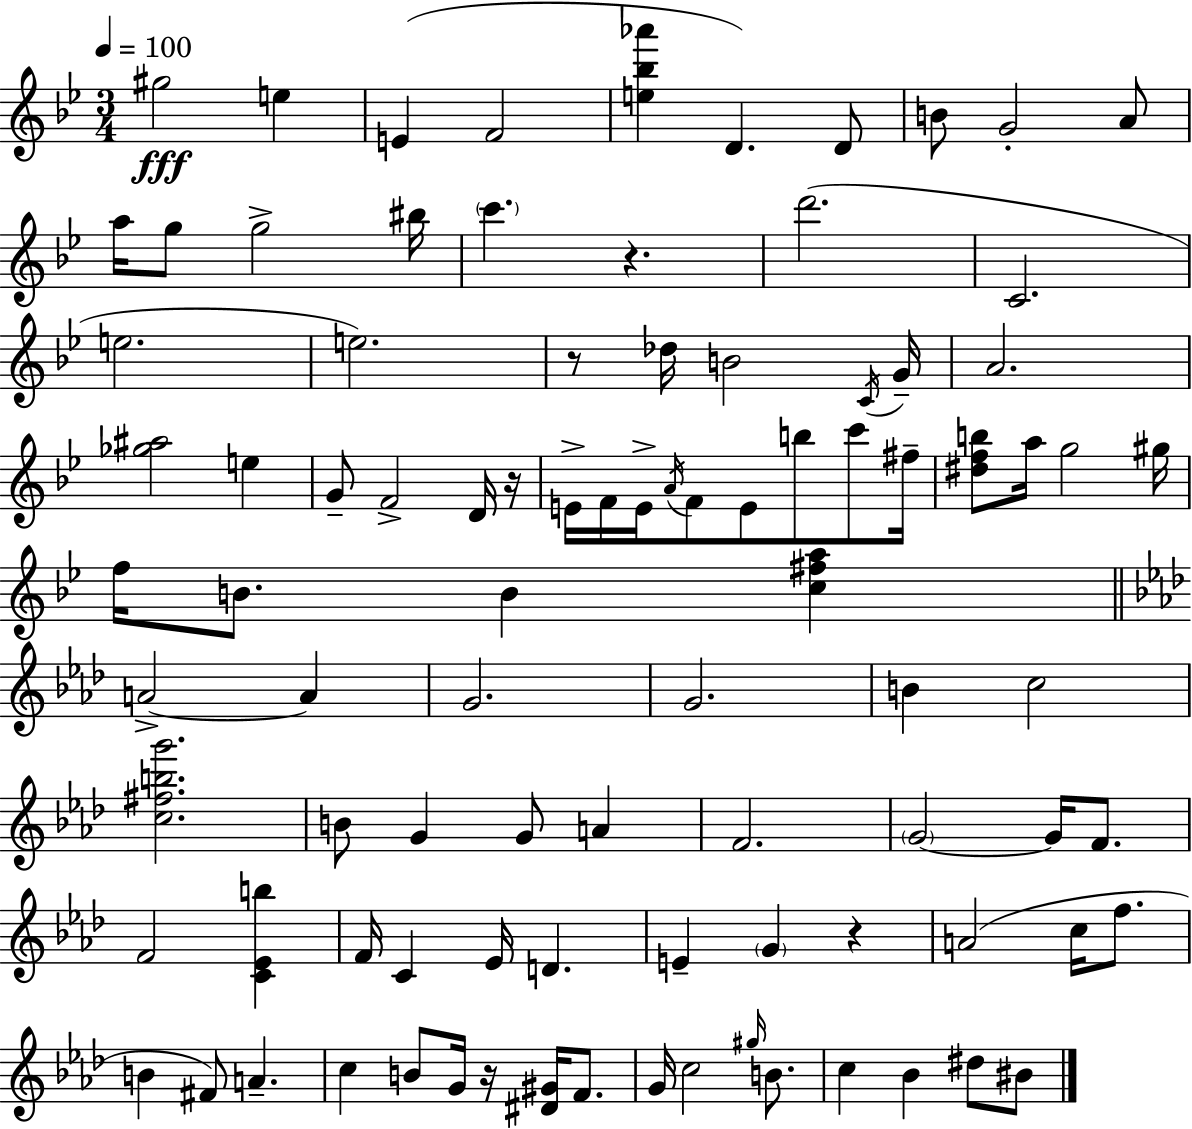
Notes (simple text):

G#5/h E5/q E4/q F4/h [E5,Bb5,Ab6]/q D4/q. D4/e B4/e G4/h A4/e A5/s G5/e G5/h B#5/s C6/q. R/q. D6/h. C4/h. E5/h. E5/h. R/e Db5/s B4/h {C4/s} G4/s A4/h. [Gb5,A#5]/h E5/q G4/e F4/h D4/s R/s E4/s F4/s E4/s {A4/s} F4/e E4/e B5/e C6/e F#5/s [D#5,F5,B5]/e A5/s G5/h G#5/s F5/s B4/e. B4/q [C5,F#5,A5]/q A4/h A4/q G4/h. G4/h. B4/q C5/h [C5,F#5,B5,G6]/h. B4/e G4/q G4/e A4/q F4/h. G4/h G4/s F4/e. F4/h [C4,Eb4,B5]/q F4/s C4/q Eb4/s D4/q. E4/q G4/q R/q A4/h C5/s F5/e. B4/q F#4/e A4/q. C5/q B4/e G4/s R/s [D#4,G#4]/s F4/e. G4/s C5/h {G#5/s} B4/e. C5/q Bb4/q D#5/e B#4/e